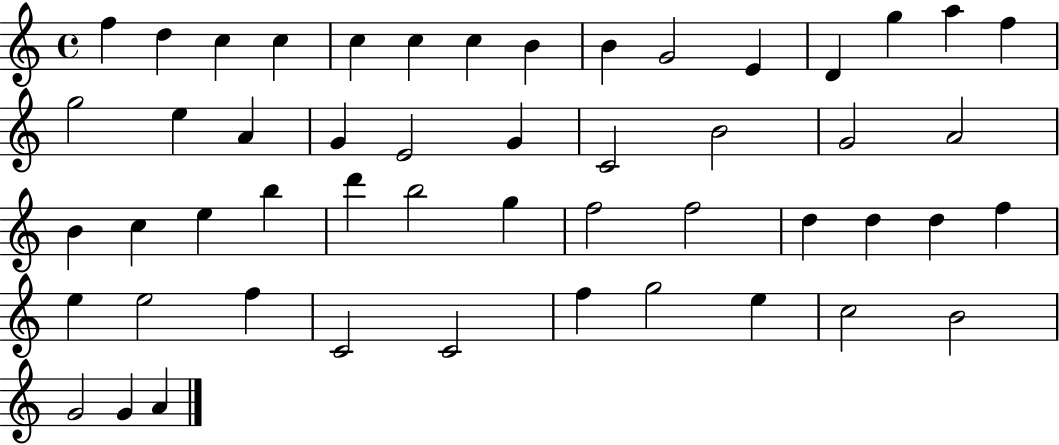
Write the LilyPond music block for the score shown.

{
  \clef treble
  \time 4/4
  \defaultTimeSignature
  \key c \major
  f''4 d''4 c''4 c''4 | c''4 c''4 c''4 b'4 | b'4 g'2 e'4 | d'4 g''4 a''4 f''4 | \break g''2 e''4 a'4 | g'4 e'2 g'4 | c'2 b'2 | g'2 a'2 | \break b'4 c''4 e''4 b''4 | d'''4 b''2 g''4 | f''2 f''2 | d''4 d''4 d''4 f''4 | \break e''4 e''2 f''4 | c'2 c'2 | f''4 g''2 e''4 | c''2 b'2 | \break g'2 g'4 a'4 | \bar "|."
}